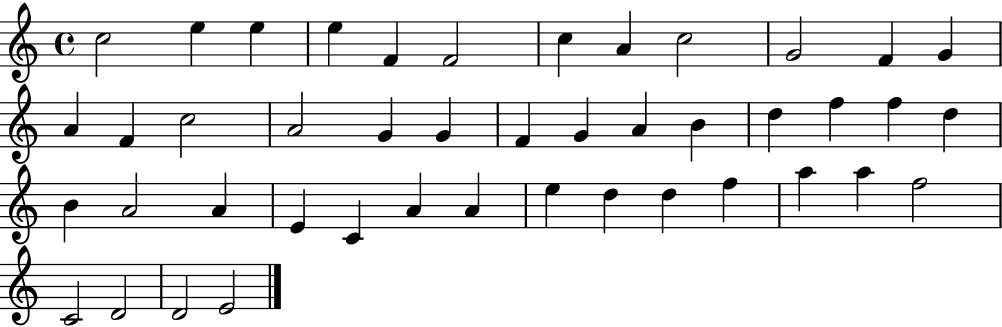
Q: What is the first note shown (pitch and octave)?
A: C5